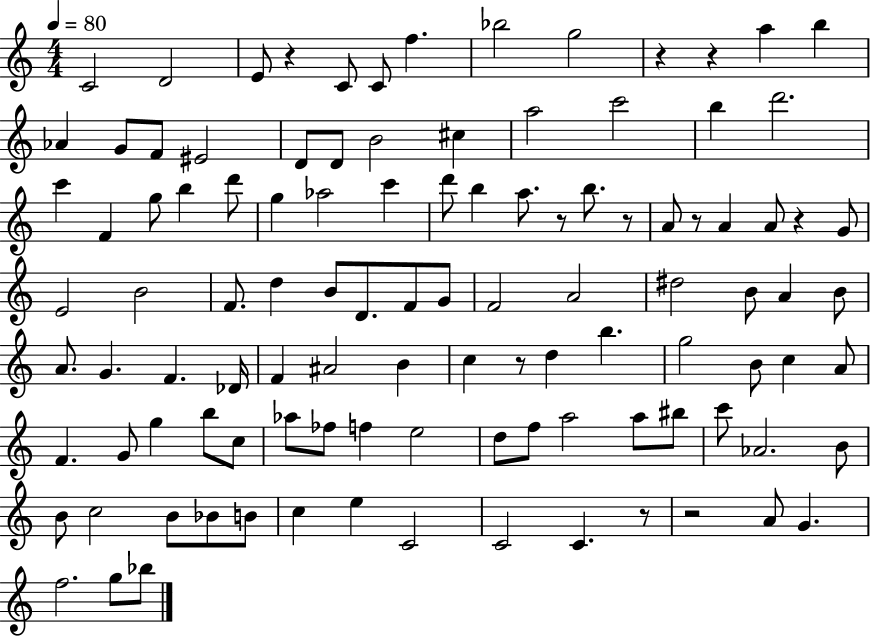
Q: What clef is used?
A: treble